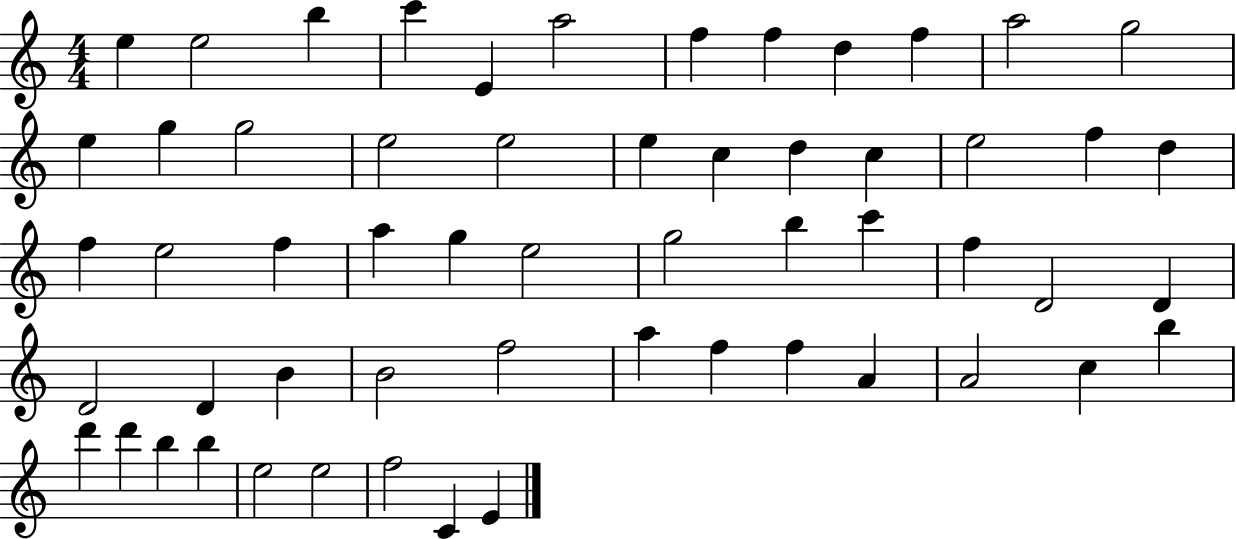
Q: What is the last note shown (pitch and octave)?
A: E4